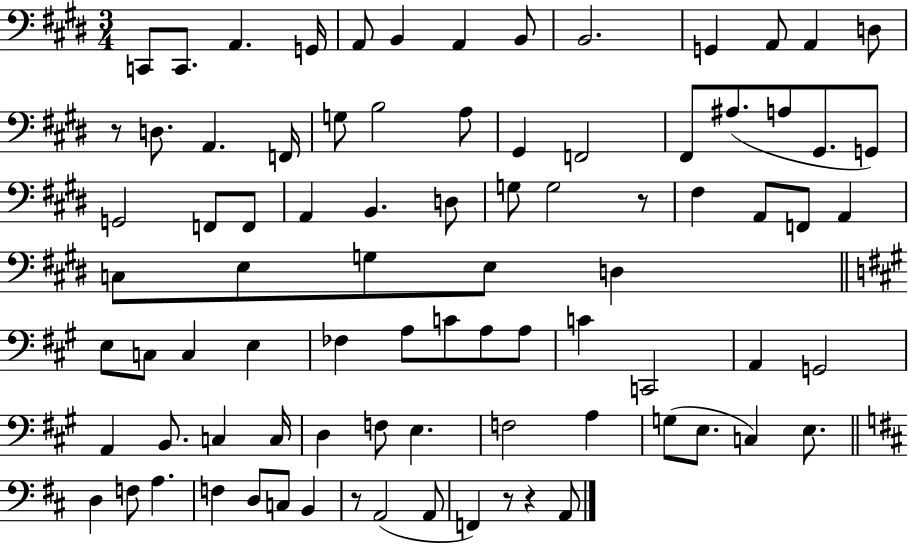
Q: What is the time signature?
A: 3/4